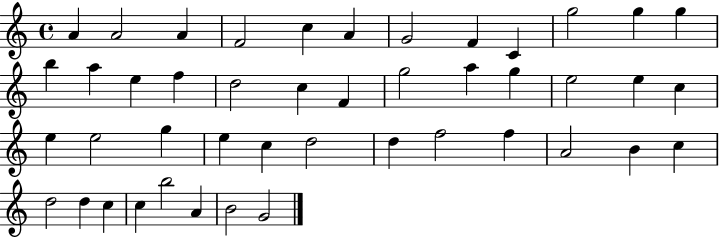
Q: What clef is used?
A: treble